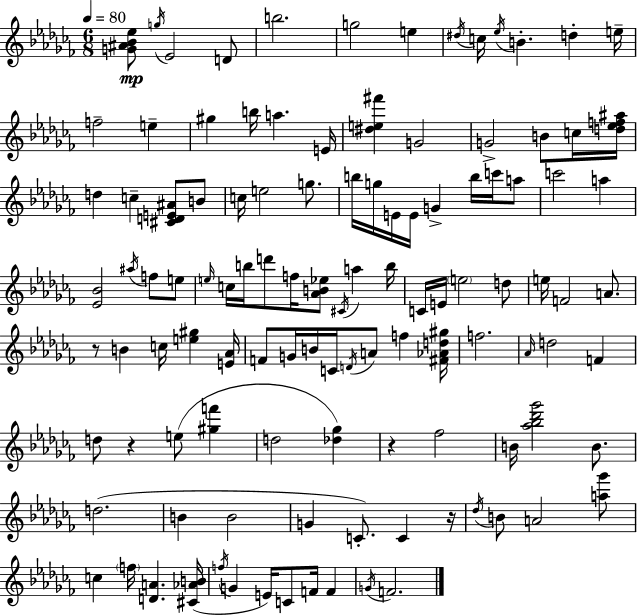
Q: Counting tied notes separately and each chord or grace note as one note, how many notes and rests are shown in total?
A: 113